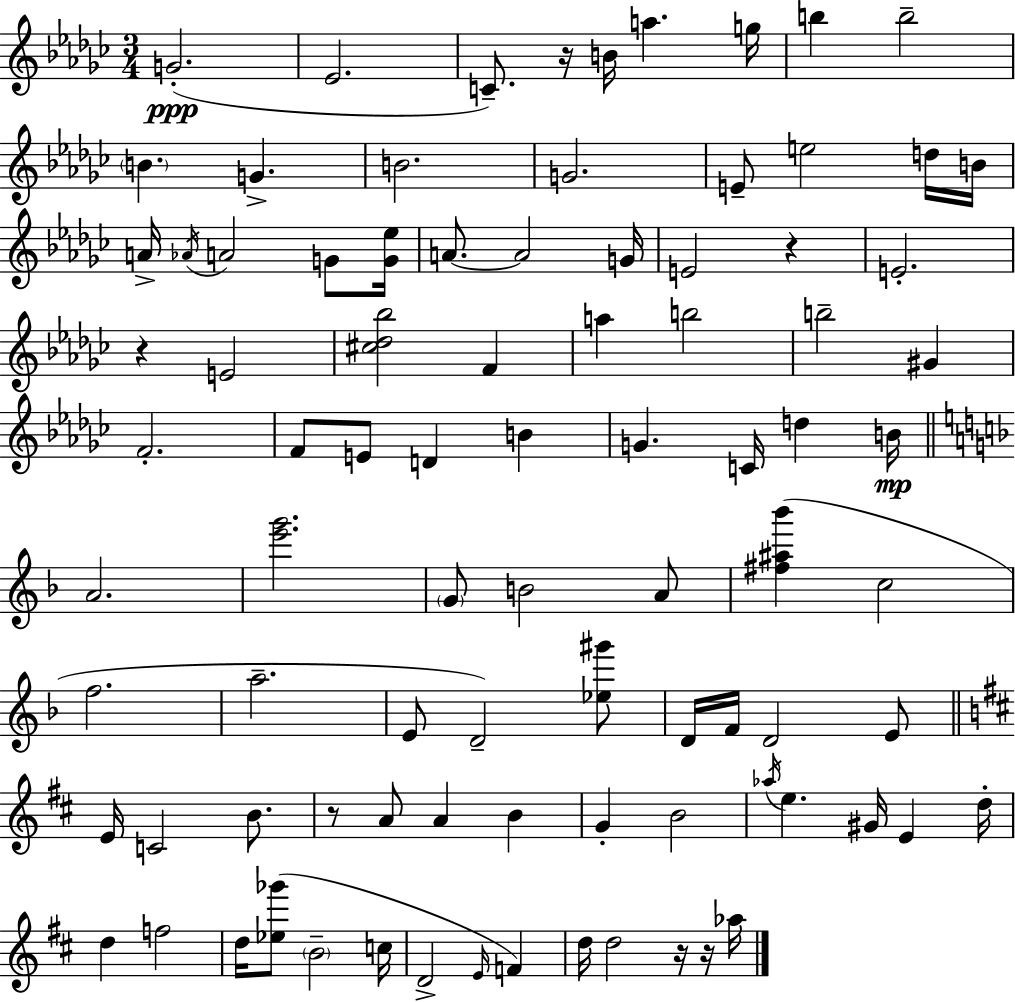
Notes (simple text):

G4/h. Eb4/h. C4/e. R/s B4/s A5/q. G5/s B5/q B5/h B4/q. G4/q. B4/h. G4/h. E4/e E5/h D5/s B4/s A4/s {Ab4/s} A4/h G4/e [G4,Eb5]/s A4/e. A4/h G4/s E4/h R/q E4/h. R/q E4/h [C#5,Db5,Bb5]/h F4/q A5/q B5/h B5/h G#4/q F4/h. F4/e E4/e D4/q B4/q G4/q. C4/s D5/q B4/s A4/h. [E6,G6]/h. G4/e B4/h A4/e [F#5,A#5,Bb6]/q C5/h F5/h. A5/h. E4/e D4/h [Eb5,G#6]/e D4/s F4/s D4/h E4/e E4/s C4/h B4/e. R/e A4/e A4/q B4/q G4/q B4/h {Ab5/s} E5/q. G#4/s E4/q D5/s D5/q F5/h D5/s [Eb5,Gb6]/e B4/h C5/s D4/h {E4/s} F4/q D5/s D5/h R/s R/s Ab5/s